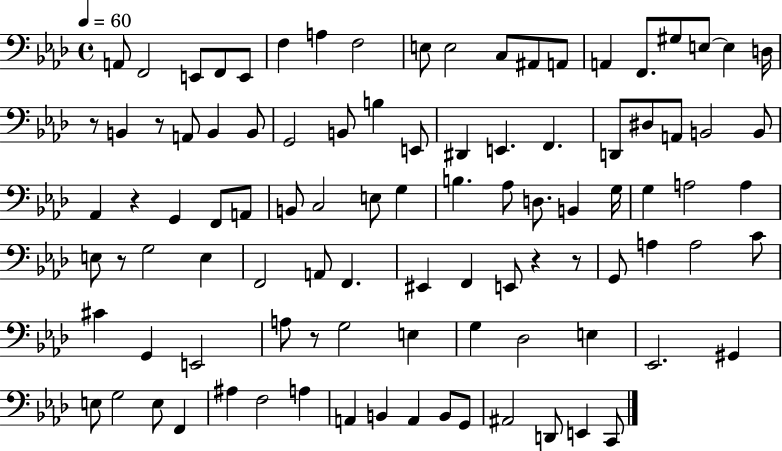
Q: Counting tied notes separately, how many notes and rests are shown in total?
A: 98